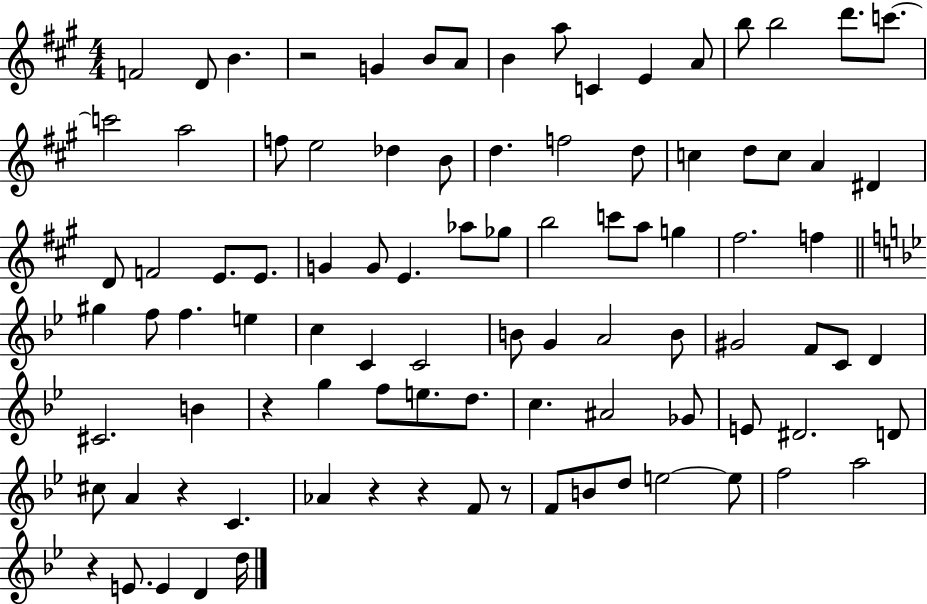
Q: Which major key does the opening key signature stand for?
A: A major